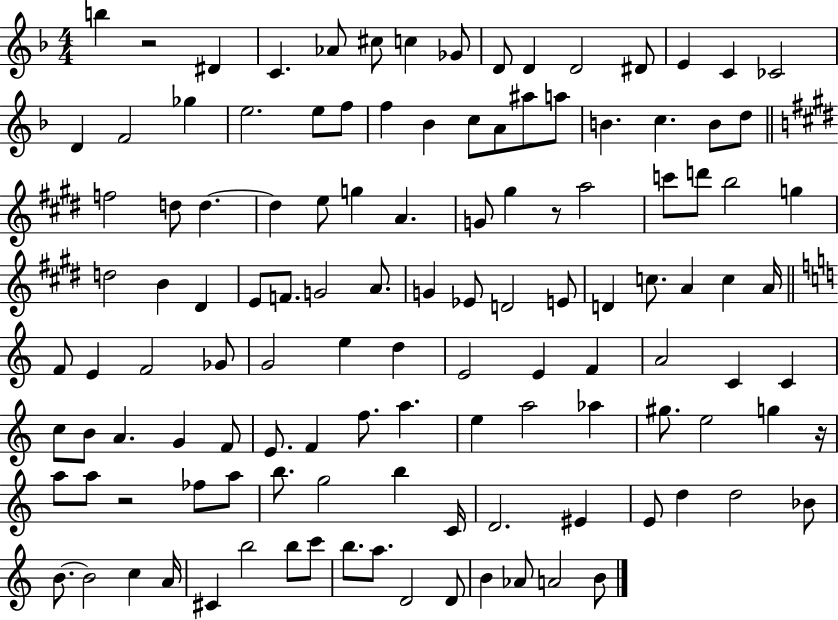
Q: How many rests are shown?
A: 4